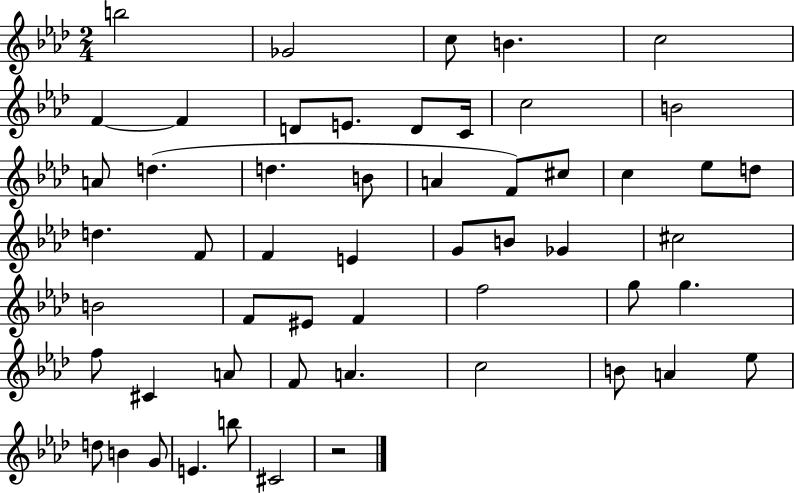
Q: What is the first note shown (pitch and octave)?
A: B5